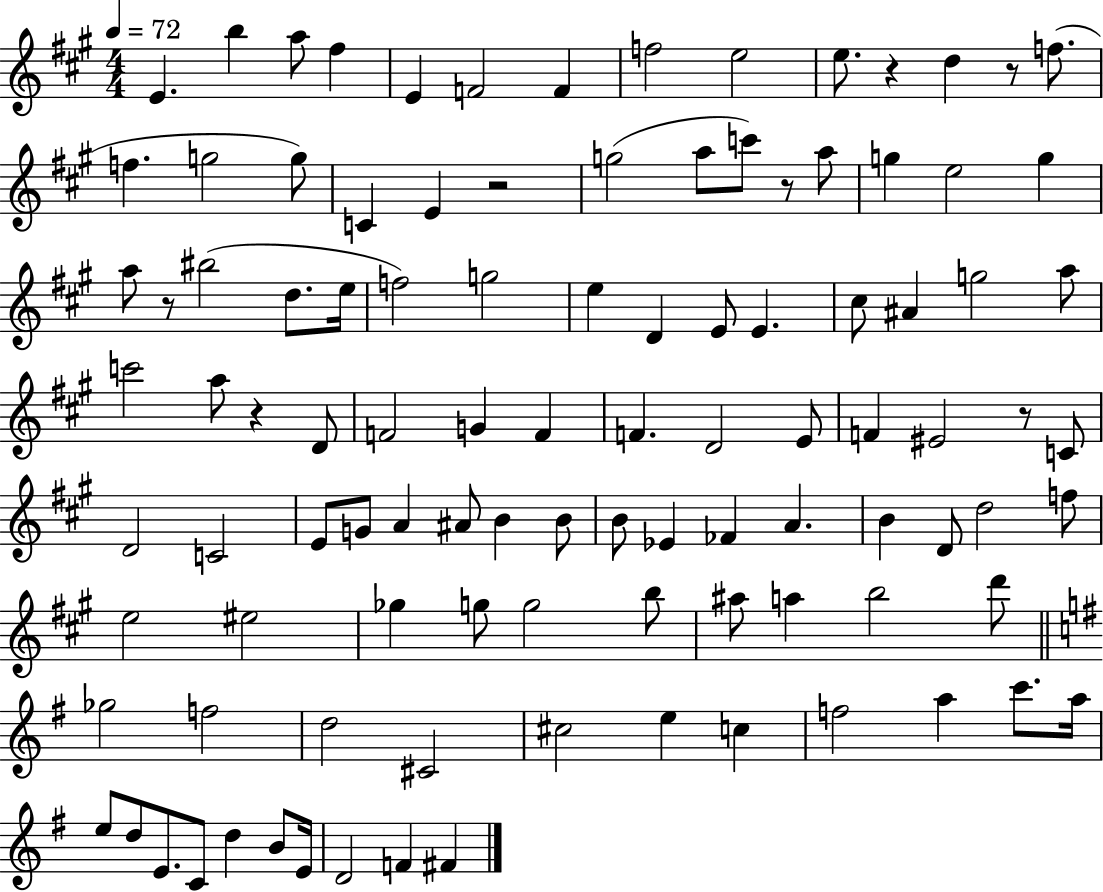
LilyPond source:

{
  \clef treble
  \numericTimeSignature
  \time 4/4
  \key a \major
  \tempo 4 = 72
  e'4. b''4 a''8 fis''4 | e'4 f'2 f'4 | f''2 e''2 | e''8. r4 d''4 r8 f''8.( | \break f''4. g''2 g''8) | c'4 e'4 r2 | g''2( a''8 c'''8) r8 a''8 | g''4 e''2 g''4 | \break a''8 r8 bis''2( d''8. e''16 | f''2) g''2 | e''4 d'4 e'8 e'4. | cis''8 ais'4 g''2 a''8 | \break c'''2 a''8 r4 d'8 | f'2 g'4 f'4 | f'4. d'2 e'8 | f'4 eis'2 r8 c'8 | \break d'2 c'2 | e'8 g'8 a'4 ais'8 b'4 b'8 | b'8 ees'4 fes'4 a'4. | b'4 d'8 d''2 f''8 | \break e''2 eis''2 | ges''4 g''8 g''2 b''8 | ais''8 a''4 b''2 d'''8 | \bar "||" \break \key g \major ges''2 f''2 | d''2 cis'2 | cis''2 e''4 c''4 | f''2 a''4 c'''8. a''16 | \break e''8 d''8 e'8. c'8 d''4 b'8 e'16 | d'2 f'4 fis'4 | \bar "|."
}